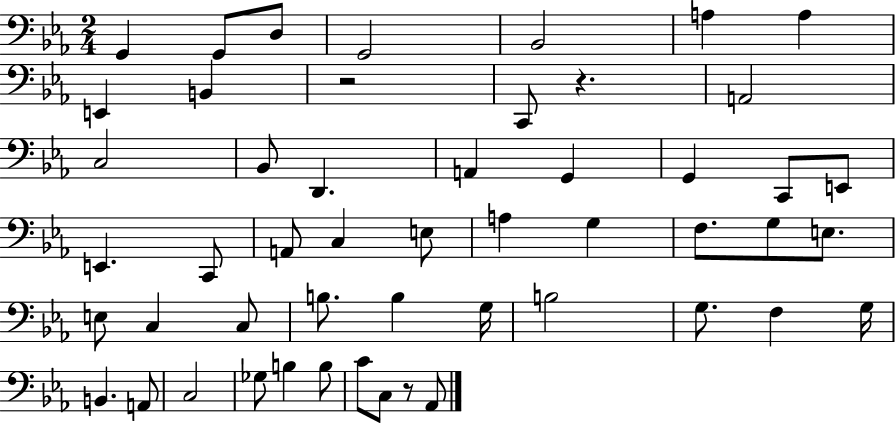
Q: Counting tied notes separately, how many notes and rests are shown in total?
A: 51